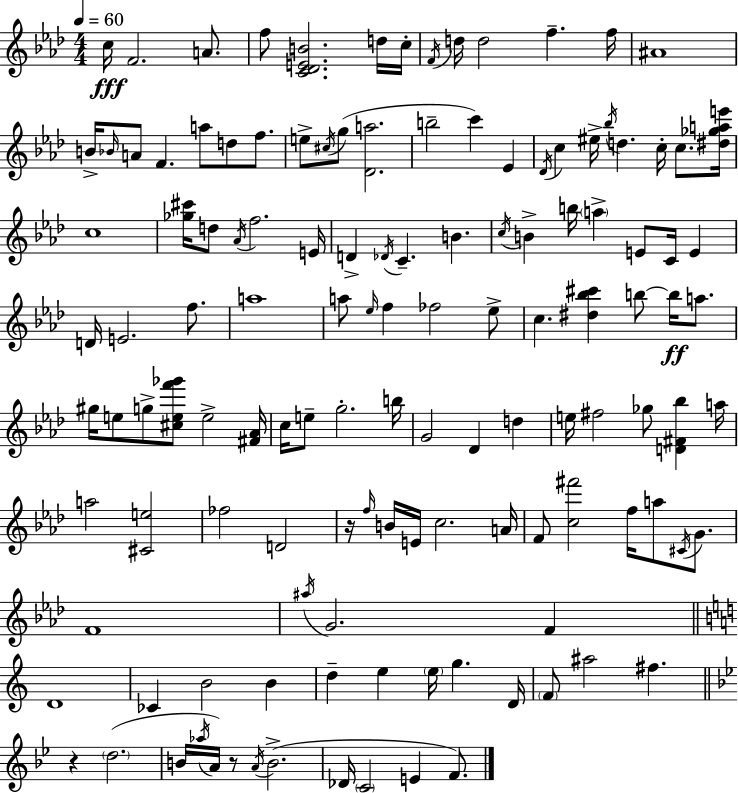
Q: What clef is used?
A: treble